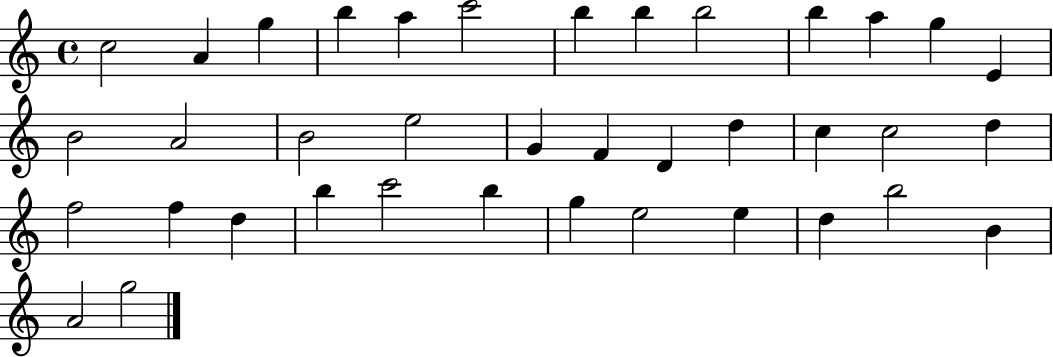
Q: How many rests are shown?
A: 0